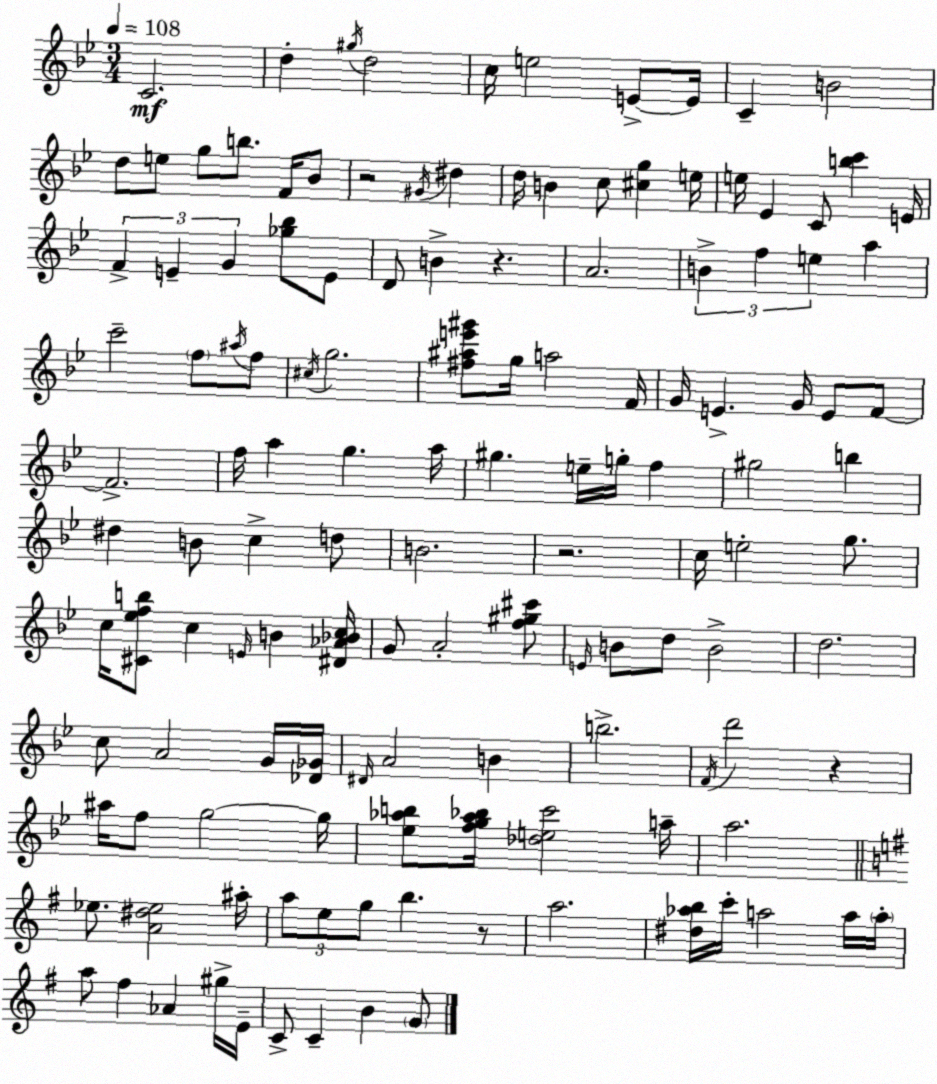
X:1
T:
M:3/4
L:1/8
Q:1/4=108
K:Bb
!mf!C6 | .d2 {/^g/2} d4 | c/2 =e4 !accent!=E- =E/2 | !tenuto!C2 =B4 |
d =e g =b3/2 F/2 _B | z4 {/^G/2} ^d2 | d/2 =B2 c [^cg]2 =e/2 | =e/2 _E2 C [=bc']2 =E/2 |
(3!accent!F2 !tenuto!=E2 G2 [_gb] =E | D !accent!=B2 z3 | A6 | (3!accent!=B2 f2 =e2 a2 |
!tenuto!c'4 f {/^a/2} f | {/^c/2} g6 | [^f^a=e'^g'] =g/2 =a4 =F/2 | G/2 !accent!=E3 G/2 =E F- |
!accent!F6 | f/2 a2 g3 a/2 | ^g3 !tenuto!=e/2 .=g/2 f2 | ^g4 =b2 |
^d2 =B !accent!c2 =d | =B6 | z6 | c/2 .=e4 g3/2 |
c/2 [^Cef=b] =c2 {=E/2} =B2 [^D_A_B=c]/2 | G .A4 [f^g^c'] | {=E/2} =B d !accent!=B4 | d6 |
c A4 G/2 [_D_G]/2 | {^D/2} A4 =B2 | !accent!=b6 | {/F/2} d'4 z2 |
^a/2 f g4- g/2 | [e_a=b] [fg_a_b]/2 [_d=ec']4 !tenuto!=a/2 | a6 ||
K:Em
_e3/2 [A^d_e]4 .^a/2 | (3a e g b3 z | a6 | [^d_ab]/2 .c'/2 =a4 =a/2 .=a/2 |
a f2 _A2 !accent!^g/2 !tenuto!E/2 | !accent!C !tenuto!C2 B2 G |]